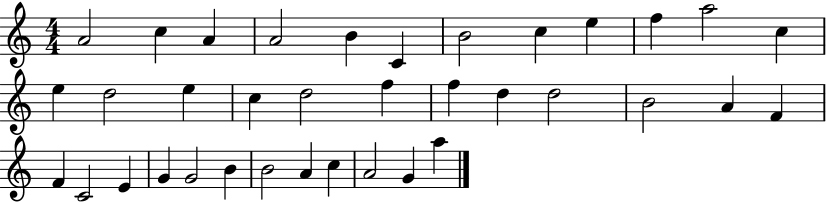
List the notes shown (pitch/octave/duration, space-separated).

A4/h C5/q A4/q A4/h B4/q C4/q B4/h C5/q E5/q F5/q A5/h C5/q E5/q D5/h E5/q C5/q D5/h F5/q F5/q D5/q D5/h B4/h A4/q F4/q F4/q C4/h E4/q G4/q G4/h B4/q B4/h A4/q C5/q A4/h G4/q A5/q